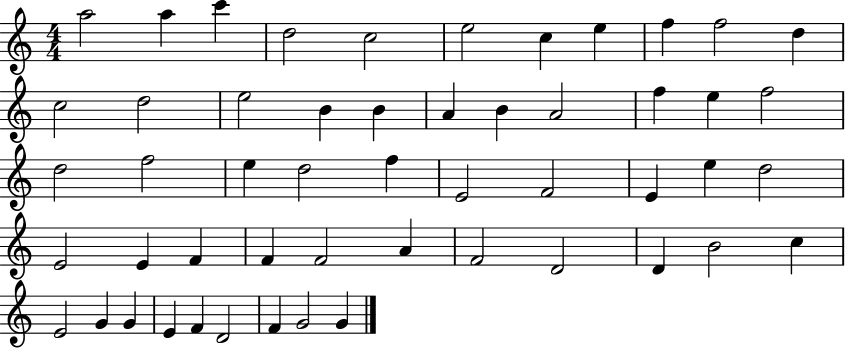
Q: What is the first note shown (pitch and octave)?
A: A5